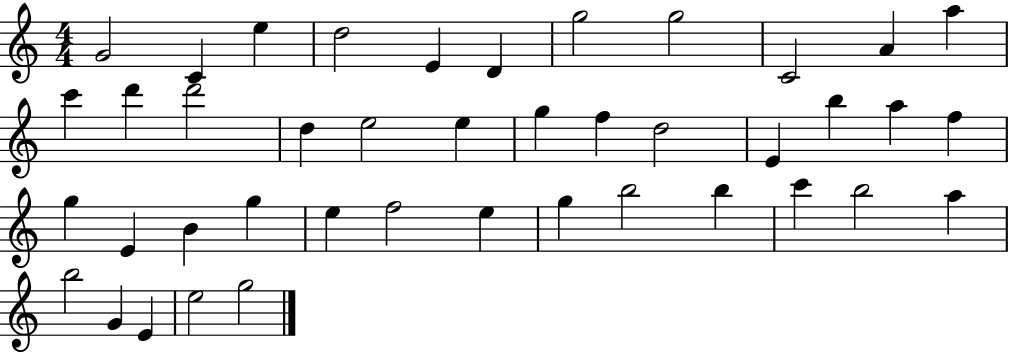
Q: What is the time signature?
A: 4/4